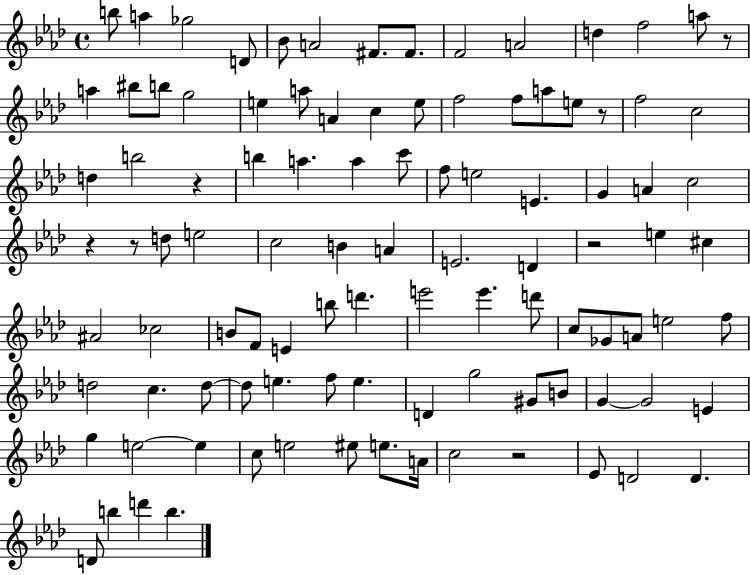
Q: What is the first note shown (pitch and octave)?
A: B5